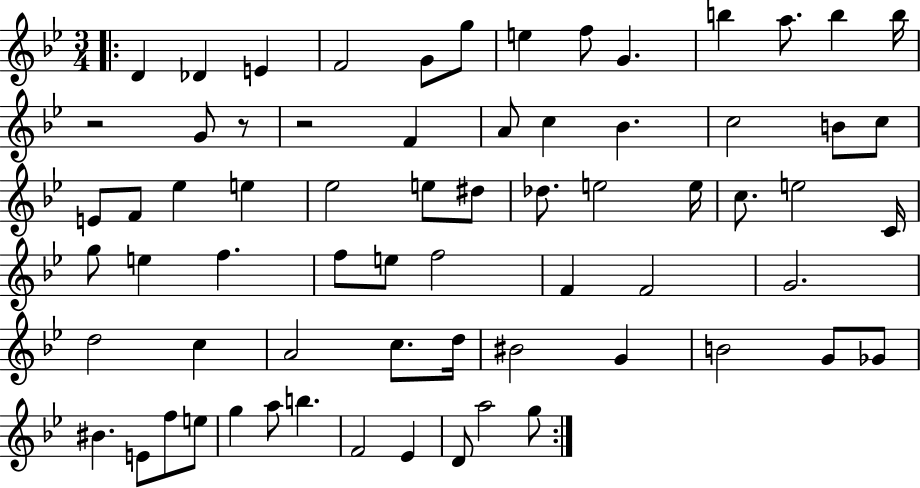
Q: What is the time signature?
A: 3/4